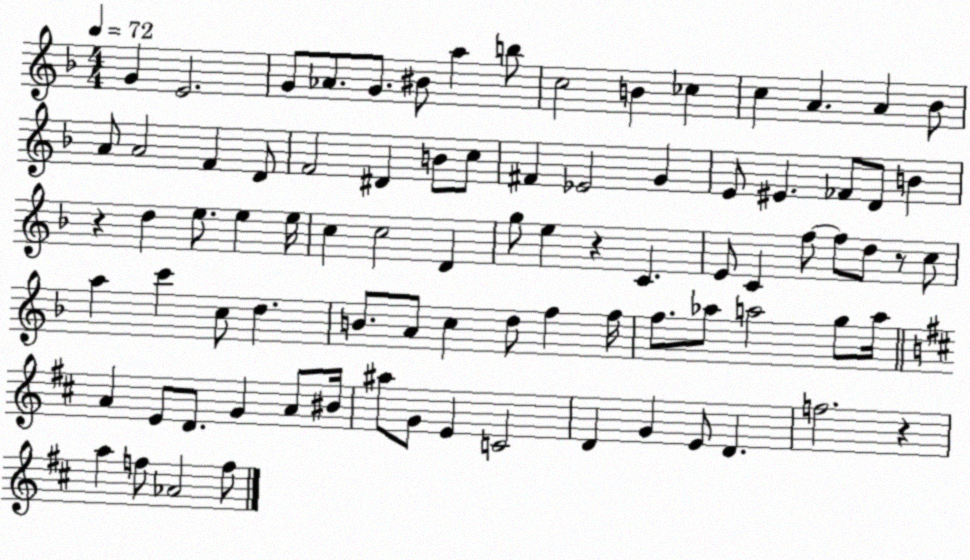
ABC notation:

X:1
T:
M:4/4
L:1/8
Q:1/4=72
K:F
G2 E6 | G _A3/2 G3/2 ^B =a2 =b | c4 =B2 _c2 | c2 A3 A2 B |
A A4 F2 D | F4 ^D2 =B c | ^F2 _E4 G2 | E ^E3 _F D =B2 |
z2 d2 e3/2 e2 e/2 | c2 c4 D2 | g e2 z2 C3 | E C2 f- f d z c |
a2 c'2 c d3 | =B3/2 A c2 d f2 f/2 | f3/2 _a =a4 g =a/2 ||
K:D
A2 E D3/2 G2 A ^B/2 | ^a G E2 =C4 | D2 G2 E D3 | =f6 z2 |
a2 =f _A4 =f |]